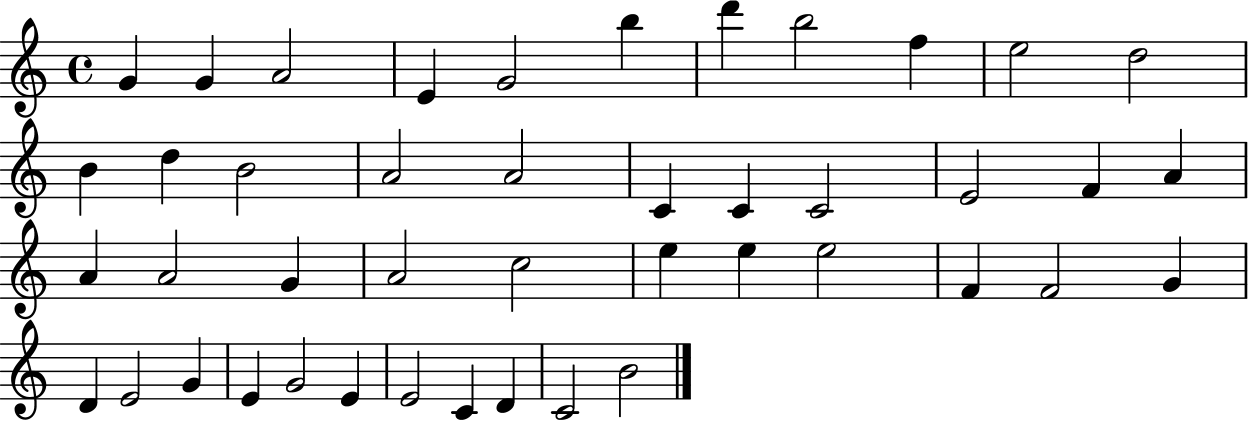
G4/q G4/q A4/h E4/q G4/h B5/q D6/q B5/h F5/q E5/h D5/h B4/q D5/q B4/h A4/h A4/h C4/q C4/q C4/h E4/h F4/q A4/q A4/q A4/h G4/q A4/h C5/h E5/q E5/q E5/h F4/q F4/h G4/q D4/q E4/h G4/q E4/q G4/h E4/q E4/h C4/q D4/q C4/h B4/h